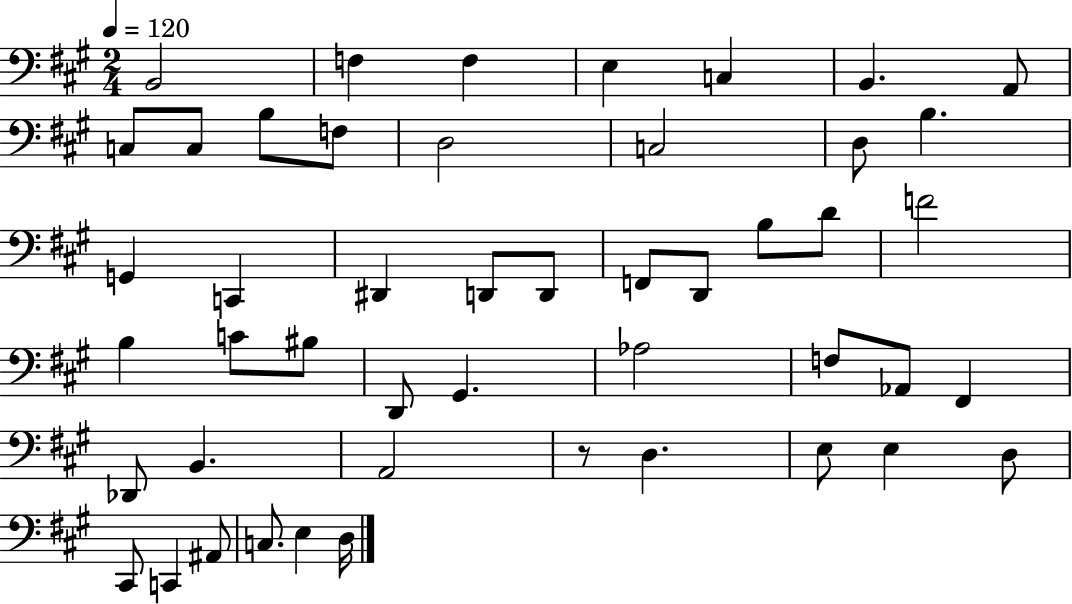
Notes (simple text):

B2/h F3/q F3/q E3/q C3/q B2/q. A2/e C3/e C3/e B3/e F3/e D3/h C3/h D3/e B3/q. G2/q C2/q D#2/q D2/e D2/e F2/e D2/e B3/e D4/e F4/h B3/q C4/e B#3/e D2/e G#2/q. Ab3/h F3/e Ab2/e F#2/q Db2/e B2/q. A2/h R/e D3/q. E3/e E3/q D3/e C#2/e C2/q A#2/e C3/e. E3/q D3/s